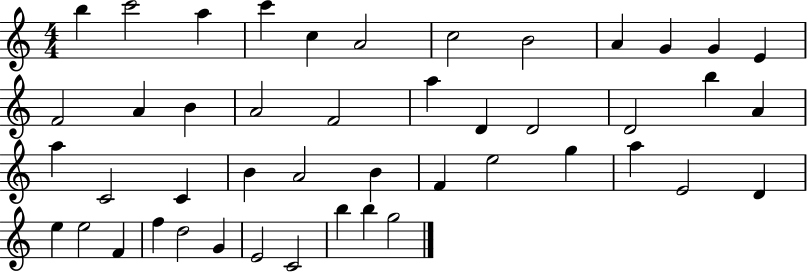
B5/q C6/h A5/q C6/q C5/q A4/h C5/h B4/h A4/q G4/q G4/q E4/q F4/h A4/q B4/q A4/h F4/h A5/q D4/q D4/h D4/h B5/q A4/q A5/q C4/h C4/q B4/q A4/h B4/q F4/q E5/h G5/q A5/q E4/h D4/q E5/q E5/h F4/q F5/q D5/h G4/q E4/h C4/h B5/q B5/q G5/h